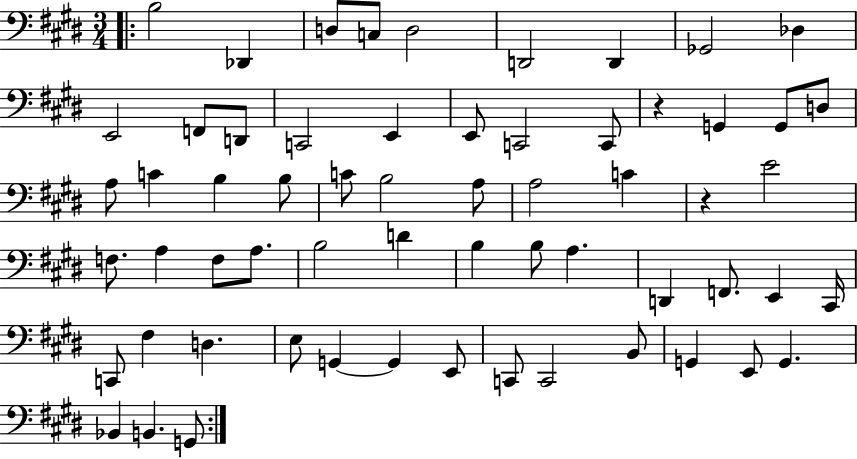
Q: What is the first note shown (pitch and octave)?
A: B3